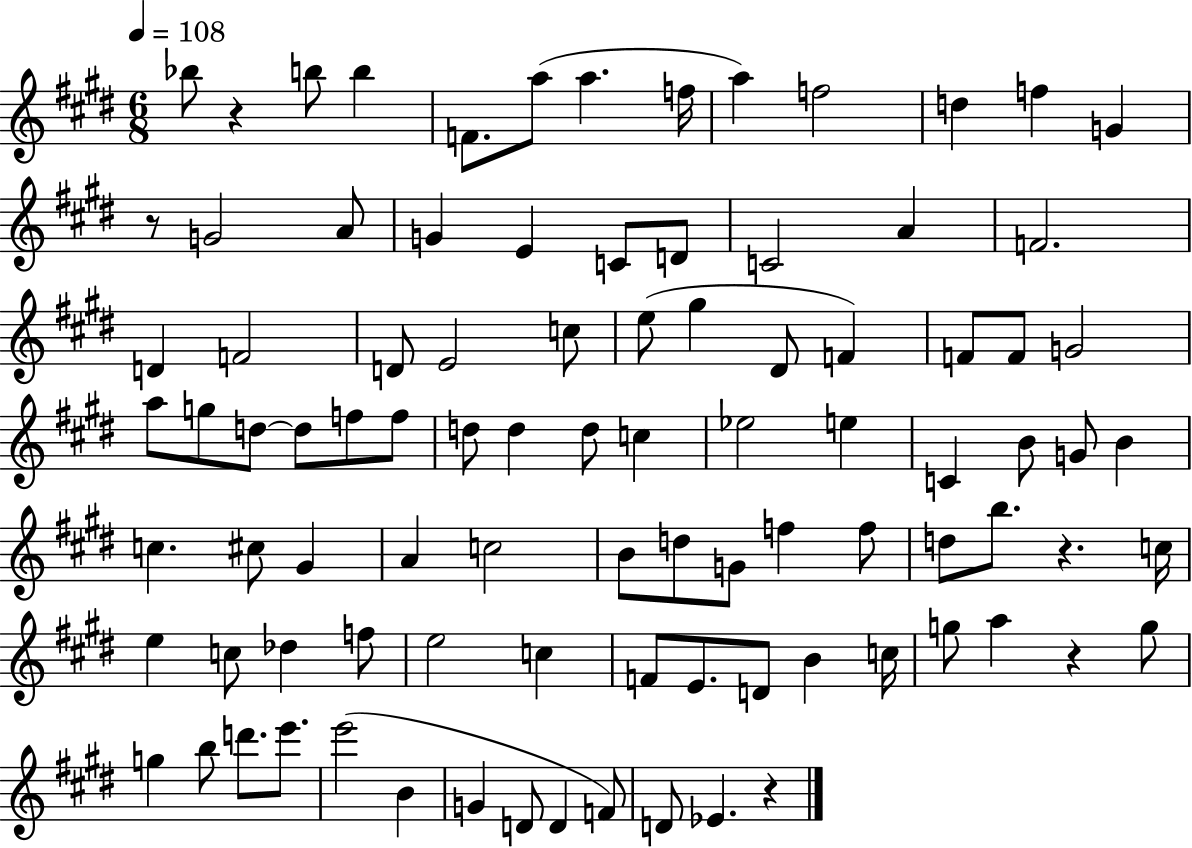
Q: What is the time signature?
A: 6/8